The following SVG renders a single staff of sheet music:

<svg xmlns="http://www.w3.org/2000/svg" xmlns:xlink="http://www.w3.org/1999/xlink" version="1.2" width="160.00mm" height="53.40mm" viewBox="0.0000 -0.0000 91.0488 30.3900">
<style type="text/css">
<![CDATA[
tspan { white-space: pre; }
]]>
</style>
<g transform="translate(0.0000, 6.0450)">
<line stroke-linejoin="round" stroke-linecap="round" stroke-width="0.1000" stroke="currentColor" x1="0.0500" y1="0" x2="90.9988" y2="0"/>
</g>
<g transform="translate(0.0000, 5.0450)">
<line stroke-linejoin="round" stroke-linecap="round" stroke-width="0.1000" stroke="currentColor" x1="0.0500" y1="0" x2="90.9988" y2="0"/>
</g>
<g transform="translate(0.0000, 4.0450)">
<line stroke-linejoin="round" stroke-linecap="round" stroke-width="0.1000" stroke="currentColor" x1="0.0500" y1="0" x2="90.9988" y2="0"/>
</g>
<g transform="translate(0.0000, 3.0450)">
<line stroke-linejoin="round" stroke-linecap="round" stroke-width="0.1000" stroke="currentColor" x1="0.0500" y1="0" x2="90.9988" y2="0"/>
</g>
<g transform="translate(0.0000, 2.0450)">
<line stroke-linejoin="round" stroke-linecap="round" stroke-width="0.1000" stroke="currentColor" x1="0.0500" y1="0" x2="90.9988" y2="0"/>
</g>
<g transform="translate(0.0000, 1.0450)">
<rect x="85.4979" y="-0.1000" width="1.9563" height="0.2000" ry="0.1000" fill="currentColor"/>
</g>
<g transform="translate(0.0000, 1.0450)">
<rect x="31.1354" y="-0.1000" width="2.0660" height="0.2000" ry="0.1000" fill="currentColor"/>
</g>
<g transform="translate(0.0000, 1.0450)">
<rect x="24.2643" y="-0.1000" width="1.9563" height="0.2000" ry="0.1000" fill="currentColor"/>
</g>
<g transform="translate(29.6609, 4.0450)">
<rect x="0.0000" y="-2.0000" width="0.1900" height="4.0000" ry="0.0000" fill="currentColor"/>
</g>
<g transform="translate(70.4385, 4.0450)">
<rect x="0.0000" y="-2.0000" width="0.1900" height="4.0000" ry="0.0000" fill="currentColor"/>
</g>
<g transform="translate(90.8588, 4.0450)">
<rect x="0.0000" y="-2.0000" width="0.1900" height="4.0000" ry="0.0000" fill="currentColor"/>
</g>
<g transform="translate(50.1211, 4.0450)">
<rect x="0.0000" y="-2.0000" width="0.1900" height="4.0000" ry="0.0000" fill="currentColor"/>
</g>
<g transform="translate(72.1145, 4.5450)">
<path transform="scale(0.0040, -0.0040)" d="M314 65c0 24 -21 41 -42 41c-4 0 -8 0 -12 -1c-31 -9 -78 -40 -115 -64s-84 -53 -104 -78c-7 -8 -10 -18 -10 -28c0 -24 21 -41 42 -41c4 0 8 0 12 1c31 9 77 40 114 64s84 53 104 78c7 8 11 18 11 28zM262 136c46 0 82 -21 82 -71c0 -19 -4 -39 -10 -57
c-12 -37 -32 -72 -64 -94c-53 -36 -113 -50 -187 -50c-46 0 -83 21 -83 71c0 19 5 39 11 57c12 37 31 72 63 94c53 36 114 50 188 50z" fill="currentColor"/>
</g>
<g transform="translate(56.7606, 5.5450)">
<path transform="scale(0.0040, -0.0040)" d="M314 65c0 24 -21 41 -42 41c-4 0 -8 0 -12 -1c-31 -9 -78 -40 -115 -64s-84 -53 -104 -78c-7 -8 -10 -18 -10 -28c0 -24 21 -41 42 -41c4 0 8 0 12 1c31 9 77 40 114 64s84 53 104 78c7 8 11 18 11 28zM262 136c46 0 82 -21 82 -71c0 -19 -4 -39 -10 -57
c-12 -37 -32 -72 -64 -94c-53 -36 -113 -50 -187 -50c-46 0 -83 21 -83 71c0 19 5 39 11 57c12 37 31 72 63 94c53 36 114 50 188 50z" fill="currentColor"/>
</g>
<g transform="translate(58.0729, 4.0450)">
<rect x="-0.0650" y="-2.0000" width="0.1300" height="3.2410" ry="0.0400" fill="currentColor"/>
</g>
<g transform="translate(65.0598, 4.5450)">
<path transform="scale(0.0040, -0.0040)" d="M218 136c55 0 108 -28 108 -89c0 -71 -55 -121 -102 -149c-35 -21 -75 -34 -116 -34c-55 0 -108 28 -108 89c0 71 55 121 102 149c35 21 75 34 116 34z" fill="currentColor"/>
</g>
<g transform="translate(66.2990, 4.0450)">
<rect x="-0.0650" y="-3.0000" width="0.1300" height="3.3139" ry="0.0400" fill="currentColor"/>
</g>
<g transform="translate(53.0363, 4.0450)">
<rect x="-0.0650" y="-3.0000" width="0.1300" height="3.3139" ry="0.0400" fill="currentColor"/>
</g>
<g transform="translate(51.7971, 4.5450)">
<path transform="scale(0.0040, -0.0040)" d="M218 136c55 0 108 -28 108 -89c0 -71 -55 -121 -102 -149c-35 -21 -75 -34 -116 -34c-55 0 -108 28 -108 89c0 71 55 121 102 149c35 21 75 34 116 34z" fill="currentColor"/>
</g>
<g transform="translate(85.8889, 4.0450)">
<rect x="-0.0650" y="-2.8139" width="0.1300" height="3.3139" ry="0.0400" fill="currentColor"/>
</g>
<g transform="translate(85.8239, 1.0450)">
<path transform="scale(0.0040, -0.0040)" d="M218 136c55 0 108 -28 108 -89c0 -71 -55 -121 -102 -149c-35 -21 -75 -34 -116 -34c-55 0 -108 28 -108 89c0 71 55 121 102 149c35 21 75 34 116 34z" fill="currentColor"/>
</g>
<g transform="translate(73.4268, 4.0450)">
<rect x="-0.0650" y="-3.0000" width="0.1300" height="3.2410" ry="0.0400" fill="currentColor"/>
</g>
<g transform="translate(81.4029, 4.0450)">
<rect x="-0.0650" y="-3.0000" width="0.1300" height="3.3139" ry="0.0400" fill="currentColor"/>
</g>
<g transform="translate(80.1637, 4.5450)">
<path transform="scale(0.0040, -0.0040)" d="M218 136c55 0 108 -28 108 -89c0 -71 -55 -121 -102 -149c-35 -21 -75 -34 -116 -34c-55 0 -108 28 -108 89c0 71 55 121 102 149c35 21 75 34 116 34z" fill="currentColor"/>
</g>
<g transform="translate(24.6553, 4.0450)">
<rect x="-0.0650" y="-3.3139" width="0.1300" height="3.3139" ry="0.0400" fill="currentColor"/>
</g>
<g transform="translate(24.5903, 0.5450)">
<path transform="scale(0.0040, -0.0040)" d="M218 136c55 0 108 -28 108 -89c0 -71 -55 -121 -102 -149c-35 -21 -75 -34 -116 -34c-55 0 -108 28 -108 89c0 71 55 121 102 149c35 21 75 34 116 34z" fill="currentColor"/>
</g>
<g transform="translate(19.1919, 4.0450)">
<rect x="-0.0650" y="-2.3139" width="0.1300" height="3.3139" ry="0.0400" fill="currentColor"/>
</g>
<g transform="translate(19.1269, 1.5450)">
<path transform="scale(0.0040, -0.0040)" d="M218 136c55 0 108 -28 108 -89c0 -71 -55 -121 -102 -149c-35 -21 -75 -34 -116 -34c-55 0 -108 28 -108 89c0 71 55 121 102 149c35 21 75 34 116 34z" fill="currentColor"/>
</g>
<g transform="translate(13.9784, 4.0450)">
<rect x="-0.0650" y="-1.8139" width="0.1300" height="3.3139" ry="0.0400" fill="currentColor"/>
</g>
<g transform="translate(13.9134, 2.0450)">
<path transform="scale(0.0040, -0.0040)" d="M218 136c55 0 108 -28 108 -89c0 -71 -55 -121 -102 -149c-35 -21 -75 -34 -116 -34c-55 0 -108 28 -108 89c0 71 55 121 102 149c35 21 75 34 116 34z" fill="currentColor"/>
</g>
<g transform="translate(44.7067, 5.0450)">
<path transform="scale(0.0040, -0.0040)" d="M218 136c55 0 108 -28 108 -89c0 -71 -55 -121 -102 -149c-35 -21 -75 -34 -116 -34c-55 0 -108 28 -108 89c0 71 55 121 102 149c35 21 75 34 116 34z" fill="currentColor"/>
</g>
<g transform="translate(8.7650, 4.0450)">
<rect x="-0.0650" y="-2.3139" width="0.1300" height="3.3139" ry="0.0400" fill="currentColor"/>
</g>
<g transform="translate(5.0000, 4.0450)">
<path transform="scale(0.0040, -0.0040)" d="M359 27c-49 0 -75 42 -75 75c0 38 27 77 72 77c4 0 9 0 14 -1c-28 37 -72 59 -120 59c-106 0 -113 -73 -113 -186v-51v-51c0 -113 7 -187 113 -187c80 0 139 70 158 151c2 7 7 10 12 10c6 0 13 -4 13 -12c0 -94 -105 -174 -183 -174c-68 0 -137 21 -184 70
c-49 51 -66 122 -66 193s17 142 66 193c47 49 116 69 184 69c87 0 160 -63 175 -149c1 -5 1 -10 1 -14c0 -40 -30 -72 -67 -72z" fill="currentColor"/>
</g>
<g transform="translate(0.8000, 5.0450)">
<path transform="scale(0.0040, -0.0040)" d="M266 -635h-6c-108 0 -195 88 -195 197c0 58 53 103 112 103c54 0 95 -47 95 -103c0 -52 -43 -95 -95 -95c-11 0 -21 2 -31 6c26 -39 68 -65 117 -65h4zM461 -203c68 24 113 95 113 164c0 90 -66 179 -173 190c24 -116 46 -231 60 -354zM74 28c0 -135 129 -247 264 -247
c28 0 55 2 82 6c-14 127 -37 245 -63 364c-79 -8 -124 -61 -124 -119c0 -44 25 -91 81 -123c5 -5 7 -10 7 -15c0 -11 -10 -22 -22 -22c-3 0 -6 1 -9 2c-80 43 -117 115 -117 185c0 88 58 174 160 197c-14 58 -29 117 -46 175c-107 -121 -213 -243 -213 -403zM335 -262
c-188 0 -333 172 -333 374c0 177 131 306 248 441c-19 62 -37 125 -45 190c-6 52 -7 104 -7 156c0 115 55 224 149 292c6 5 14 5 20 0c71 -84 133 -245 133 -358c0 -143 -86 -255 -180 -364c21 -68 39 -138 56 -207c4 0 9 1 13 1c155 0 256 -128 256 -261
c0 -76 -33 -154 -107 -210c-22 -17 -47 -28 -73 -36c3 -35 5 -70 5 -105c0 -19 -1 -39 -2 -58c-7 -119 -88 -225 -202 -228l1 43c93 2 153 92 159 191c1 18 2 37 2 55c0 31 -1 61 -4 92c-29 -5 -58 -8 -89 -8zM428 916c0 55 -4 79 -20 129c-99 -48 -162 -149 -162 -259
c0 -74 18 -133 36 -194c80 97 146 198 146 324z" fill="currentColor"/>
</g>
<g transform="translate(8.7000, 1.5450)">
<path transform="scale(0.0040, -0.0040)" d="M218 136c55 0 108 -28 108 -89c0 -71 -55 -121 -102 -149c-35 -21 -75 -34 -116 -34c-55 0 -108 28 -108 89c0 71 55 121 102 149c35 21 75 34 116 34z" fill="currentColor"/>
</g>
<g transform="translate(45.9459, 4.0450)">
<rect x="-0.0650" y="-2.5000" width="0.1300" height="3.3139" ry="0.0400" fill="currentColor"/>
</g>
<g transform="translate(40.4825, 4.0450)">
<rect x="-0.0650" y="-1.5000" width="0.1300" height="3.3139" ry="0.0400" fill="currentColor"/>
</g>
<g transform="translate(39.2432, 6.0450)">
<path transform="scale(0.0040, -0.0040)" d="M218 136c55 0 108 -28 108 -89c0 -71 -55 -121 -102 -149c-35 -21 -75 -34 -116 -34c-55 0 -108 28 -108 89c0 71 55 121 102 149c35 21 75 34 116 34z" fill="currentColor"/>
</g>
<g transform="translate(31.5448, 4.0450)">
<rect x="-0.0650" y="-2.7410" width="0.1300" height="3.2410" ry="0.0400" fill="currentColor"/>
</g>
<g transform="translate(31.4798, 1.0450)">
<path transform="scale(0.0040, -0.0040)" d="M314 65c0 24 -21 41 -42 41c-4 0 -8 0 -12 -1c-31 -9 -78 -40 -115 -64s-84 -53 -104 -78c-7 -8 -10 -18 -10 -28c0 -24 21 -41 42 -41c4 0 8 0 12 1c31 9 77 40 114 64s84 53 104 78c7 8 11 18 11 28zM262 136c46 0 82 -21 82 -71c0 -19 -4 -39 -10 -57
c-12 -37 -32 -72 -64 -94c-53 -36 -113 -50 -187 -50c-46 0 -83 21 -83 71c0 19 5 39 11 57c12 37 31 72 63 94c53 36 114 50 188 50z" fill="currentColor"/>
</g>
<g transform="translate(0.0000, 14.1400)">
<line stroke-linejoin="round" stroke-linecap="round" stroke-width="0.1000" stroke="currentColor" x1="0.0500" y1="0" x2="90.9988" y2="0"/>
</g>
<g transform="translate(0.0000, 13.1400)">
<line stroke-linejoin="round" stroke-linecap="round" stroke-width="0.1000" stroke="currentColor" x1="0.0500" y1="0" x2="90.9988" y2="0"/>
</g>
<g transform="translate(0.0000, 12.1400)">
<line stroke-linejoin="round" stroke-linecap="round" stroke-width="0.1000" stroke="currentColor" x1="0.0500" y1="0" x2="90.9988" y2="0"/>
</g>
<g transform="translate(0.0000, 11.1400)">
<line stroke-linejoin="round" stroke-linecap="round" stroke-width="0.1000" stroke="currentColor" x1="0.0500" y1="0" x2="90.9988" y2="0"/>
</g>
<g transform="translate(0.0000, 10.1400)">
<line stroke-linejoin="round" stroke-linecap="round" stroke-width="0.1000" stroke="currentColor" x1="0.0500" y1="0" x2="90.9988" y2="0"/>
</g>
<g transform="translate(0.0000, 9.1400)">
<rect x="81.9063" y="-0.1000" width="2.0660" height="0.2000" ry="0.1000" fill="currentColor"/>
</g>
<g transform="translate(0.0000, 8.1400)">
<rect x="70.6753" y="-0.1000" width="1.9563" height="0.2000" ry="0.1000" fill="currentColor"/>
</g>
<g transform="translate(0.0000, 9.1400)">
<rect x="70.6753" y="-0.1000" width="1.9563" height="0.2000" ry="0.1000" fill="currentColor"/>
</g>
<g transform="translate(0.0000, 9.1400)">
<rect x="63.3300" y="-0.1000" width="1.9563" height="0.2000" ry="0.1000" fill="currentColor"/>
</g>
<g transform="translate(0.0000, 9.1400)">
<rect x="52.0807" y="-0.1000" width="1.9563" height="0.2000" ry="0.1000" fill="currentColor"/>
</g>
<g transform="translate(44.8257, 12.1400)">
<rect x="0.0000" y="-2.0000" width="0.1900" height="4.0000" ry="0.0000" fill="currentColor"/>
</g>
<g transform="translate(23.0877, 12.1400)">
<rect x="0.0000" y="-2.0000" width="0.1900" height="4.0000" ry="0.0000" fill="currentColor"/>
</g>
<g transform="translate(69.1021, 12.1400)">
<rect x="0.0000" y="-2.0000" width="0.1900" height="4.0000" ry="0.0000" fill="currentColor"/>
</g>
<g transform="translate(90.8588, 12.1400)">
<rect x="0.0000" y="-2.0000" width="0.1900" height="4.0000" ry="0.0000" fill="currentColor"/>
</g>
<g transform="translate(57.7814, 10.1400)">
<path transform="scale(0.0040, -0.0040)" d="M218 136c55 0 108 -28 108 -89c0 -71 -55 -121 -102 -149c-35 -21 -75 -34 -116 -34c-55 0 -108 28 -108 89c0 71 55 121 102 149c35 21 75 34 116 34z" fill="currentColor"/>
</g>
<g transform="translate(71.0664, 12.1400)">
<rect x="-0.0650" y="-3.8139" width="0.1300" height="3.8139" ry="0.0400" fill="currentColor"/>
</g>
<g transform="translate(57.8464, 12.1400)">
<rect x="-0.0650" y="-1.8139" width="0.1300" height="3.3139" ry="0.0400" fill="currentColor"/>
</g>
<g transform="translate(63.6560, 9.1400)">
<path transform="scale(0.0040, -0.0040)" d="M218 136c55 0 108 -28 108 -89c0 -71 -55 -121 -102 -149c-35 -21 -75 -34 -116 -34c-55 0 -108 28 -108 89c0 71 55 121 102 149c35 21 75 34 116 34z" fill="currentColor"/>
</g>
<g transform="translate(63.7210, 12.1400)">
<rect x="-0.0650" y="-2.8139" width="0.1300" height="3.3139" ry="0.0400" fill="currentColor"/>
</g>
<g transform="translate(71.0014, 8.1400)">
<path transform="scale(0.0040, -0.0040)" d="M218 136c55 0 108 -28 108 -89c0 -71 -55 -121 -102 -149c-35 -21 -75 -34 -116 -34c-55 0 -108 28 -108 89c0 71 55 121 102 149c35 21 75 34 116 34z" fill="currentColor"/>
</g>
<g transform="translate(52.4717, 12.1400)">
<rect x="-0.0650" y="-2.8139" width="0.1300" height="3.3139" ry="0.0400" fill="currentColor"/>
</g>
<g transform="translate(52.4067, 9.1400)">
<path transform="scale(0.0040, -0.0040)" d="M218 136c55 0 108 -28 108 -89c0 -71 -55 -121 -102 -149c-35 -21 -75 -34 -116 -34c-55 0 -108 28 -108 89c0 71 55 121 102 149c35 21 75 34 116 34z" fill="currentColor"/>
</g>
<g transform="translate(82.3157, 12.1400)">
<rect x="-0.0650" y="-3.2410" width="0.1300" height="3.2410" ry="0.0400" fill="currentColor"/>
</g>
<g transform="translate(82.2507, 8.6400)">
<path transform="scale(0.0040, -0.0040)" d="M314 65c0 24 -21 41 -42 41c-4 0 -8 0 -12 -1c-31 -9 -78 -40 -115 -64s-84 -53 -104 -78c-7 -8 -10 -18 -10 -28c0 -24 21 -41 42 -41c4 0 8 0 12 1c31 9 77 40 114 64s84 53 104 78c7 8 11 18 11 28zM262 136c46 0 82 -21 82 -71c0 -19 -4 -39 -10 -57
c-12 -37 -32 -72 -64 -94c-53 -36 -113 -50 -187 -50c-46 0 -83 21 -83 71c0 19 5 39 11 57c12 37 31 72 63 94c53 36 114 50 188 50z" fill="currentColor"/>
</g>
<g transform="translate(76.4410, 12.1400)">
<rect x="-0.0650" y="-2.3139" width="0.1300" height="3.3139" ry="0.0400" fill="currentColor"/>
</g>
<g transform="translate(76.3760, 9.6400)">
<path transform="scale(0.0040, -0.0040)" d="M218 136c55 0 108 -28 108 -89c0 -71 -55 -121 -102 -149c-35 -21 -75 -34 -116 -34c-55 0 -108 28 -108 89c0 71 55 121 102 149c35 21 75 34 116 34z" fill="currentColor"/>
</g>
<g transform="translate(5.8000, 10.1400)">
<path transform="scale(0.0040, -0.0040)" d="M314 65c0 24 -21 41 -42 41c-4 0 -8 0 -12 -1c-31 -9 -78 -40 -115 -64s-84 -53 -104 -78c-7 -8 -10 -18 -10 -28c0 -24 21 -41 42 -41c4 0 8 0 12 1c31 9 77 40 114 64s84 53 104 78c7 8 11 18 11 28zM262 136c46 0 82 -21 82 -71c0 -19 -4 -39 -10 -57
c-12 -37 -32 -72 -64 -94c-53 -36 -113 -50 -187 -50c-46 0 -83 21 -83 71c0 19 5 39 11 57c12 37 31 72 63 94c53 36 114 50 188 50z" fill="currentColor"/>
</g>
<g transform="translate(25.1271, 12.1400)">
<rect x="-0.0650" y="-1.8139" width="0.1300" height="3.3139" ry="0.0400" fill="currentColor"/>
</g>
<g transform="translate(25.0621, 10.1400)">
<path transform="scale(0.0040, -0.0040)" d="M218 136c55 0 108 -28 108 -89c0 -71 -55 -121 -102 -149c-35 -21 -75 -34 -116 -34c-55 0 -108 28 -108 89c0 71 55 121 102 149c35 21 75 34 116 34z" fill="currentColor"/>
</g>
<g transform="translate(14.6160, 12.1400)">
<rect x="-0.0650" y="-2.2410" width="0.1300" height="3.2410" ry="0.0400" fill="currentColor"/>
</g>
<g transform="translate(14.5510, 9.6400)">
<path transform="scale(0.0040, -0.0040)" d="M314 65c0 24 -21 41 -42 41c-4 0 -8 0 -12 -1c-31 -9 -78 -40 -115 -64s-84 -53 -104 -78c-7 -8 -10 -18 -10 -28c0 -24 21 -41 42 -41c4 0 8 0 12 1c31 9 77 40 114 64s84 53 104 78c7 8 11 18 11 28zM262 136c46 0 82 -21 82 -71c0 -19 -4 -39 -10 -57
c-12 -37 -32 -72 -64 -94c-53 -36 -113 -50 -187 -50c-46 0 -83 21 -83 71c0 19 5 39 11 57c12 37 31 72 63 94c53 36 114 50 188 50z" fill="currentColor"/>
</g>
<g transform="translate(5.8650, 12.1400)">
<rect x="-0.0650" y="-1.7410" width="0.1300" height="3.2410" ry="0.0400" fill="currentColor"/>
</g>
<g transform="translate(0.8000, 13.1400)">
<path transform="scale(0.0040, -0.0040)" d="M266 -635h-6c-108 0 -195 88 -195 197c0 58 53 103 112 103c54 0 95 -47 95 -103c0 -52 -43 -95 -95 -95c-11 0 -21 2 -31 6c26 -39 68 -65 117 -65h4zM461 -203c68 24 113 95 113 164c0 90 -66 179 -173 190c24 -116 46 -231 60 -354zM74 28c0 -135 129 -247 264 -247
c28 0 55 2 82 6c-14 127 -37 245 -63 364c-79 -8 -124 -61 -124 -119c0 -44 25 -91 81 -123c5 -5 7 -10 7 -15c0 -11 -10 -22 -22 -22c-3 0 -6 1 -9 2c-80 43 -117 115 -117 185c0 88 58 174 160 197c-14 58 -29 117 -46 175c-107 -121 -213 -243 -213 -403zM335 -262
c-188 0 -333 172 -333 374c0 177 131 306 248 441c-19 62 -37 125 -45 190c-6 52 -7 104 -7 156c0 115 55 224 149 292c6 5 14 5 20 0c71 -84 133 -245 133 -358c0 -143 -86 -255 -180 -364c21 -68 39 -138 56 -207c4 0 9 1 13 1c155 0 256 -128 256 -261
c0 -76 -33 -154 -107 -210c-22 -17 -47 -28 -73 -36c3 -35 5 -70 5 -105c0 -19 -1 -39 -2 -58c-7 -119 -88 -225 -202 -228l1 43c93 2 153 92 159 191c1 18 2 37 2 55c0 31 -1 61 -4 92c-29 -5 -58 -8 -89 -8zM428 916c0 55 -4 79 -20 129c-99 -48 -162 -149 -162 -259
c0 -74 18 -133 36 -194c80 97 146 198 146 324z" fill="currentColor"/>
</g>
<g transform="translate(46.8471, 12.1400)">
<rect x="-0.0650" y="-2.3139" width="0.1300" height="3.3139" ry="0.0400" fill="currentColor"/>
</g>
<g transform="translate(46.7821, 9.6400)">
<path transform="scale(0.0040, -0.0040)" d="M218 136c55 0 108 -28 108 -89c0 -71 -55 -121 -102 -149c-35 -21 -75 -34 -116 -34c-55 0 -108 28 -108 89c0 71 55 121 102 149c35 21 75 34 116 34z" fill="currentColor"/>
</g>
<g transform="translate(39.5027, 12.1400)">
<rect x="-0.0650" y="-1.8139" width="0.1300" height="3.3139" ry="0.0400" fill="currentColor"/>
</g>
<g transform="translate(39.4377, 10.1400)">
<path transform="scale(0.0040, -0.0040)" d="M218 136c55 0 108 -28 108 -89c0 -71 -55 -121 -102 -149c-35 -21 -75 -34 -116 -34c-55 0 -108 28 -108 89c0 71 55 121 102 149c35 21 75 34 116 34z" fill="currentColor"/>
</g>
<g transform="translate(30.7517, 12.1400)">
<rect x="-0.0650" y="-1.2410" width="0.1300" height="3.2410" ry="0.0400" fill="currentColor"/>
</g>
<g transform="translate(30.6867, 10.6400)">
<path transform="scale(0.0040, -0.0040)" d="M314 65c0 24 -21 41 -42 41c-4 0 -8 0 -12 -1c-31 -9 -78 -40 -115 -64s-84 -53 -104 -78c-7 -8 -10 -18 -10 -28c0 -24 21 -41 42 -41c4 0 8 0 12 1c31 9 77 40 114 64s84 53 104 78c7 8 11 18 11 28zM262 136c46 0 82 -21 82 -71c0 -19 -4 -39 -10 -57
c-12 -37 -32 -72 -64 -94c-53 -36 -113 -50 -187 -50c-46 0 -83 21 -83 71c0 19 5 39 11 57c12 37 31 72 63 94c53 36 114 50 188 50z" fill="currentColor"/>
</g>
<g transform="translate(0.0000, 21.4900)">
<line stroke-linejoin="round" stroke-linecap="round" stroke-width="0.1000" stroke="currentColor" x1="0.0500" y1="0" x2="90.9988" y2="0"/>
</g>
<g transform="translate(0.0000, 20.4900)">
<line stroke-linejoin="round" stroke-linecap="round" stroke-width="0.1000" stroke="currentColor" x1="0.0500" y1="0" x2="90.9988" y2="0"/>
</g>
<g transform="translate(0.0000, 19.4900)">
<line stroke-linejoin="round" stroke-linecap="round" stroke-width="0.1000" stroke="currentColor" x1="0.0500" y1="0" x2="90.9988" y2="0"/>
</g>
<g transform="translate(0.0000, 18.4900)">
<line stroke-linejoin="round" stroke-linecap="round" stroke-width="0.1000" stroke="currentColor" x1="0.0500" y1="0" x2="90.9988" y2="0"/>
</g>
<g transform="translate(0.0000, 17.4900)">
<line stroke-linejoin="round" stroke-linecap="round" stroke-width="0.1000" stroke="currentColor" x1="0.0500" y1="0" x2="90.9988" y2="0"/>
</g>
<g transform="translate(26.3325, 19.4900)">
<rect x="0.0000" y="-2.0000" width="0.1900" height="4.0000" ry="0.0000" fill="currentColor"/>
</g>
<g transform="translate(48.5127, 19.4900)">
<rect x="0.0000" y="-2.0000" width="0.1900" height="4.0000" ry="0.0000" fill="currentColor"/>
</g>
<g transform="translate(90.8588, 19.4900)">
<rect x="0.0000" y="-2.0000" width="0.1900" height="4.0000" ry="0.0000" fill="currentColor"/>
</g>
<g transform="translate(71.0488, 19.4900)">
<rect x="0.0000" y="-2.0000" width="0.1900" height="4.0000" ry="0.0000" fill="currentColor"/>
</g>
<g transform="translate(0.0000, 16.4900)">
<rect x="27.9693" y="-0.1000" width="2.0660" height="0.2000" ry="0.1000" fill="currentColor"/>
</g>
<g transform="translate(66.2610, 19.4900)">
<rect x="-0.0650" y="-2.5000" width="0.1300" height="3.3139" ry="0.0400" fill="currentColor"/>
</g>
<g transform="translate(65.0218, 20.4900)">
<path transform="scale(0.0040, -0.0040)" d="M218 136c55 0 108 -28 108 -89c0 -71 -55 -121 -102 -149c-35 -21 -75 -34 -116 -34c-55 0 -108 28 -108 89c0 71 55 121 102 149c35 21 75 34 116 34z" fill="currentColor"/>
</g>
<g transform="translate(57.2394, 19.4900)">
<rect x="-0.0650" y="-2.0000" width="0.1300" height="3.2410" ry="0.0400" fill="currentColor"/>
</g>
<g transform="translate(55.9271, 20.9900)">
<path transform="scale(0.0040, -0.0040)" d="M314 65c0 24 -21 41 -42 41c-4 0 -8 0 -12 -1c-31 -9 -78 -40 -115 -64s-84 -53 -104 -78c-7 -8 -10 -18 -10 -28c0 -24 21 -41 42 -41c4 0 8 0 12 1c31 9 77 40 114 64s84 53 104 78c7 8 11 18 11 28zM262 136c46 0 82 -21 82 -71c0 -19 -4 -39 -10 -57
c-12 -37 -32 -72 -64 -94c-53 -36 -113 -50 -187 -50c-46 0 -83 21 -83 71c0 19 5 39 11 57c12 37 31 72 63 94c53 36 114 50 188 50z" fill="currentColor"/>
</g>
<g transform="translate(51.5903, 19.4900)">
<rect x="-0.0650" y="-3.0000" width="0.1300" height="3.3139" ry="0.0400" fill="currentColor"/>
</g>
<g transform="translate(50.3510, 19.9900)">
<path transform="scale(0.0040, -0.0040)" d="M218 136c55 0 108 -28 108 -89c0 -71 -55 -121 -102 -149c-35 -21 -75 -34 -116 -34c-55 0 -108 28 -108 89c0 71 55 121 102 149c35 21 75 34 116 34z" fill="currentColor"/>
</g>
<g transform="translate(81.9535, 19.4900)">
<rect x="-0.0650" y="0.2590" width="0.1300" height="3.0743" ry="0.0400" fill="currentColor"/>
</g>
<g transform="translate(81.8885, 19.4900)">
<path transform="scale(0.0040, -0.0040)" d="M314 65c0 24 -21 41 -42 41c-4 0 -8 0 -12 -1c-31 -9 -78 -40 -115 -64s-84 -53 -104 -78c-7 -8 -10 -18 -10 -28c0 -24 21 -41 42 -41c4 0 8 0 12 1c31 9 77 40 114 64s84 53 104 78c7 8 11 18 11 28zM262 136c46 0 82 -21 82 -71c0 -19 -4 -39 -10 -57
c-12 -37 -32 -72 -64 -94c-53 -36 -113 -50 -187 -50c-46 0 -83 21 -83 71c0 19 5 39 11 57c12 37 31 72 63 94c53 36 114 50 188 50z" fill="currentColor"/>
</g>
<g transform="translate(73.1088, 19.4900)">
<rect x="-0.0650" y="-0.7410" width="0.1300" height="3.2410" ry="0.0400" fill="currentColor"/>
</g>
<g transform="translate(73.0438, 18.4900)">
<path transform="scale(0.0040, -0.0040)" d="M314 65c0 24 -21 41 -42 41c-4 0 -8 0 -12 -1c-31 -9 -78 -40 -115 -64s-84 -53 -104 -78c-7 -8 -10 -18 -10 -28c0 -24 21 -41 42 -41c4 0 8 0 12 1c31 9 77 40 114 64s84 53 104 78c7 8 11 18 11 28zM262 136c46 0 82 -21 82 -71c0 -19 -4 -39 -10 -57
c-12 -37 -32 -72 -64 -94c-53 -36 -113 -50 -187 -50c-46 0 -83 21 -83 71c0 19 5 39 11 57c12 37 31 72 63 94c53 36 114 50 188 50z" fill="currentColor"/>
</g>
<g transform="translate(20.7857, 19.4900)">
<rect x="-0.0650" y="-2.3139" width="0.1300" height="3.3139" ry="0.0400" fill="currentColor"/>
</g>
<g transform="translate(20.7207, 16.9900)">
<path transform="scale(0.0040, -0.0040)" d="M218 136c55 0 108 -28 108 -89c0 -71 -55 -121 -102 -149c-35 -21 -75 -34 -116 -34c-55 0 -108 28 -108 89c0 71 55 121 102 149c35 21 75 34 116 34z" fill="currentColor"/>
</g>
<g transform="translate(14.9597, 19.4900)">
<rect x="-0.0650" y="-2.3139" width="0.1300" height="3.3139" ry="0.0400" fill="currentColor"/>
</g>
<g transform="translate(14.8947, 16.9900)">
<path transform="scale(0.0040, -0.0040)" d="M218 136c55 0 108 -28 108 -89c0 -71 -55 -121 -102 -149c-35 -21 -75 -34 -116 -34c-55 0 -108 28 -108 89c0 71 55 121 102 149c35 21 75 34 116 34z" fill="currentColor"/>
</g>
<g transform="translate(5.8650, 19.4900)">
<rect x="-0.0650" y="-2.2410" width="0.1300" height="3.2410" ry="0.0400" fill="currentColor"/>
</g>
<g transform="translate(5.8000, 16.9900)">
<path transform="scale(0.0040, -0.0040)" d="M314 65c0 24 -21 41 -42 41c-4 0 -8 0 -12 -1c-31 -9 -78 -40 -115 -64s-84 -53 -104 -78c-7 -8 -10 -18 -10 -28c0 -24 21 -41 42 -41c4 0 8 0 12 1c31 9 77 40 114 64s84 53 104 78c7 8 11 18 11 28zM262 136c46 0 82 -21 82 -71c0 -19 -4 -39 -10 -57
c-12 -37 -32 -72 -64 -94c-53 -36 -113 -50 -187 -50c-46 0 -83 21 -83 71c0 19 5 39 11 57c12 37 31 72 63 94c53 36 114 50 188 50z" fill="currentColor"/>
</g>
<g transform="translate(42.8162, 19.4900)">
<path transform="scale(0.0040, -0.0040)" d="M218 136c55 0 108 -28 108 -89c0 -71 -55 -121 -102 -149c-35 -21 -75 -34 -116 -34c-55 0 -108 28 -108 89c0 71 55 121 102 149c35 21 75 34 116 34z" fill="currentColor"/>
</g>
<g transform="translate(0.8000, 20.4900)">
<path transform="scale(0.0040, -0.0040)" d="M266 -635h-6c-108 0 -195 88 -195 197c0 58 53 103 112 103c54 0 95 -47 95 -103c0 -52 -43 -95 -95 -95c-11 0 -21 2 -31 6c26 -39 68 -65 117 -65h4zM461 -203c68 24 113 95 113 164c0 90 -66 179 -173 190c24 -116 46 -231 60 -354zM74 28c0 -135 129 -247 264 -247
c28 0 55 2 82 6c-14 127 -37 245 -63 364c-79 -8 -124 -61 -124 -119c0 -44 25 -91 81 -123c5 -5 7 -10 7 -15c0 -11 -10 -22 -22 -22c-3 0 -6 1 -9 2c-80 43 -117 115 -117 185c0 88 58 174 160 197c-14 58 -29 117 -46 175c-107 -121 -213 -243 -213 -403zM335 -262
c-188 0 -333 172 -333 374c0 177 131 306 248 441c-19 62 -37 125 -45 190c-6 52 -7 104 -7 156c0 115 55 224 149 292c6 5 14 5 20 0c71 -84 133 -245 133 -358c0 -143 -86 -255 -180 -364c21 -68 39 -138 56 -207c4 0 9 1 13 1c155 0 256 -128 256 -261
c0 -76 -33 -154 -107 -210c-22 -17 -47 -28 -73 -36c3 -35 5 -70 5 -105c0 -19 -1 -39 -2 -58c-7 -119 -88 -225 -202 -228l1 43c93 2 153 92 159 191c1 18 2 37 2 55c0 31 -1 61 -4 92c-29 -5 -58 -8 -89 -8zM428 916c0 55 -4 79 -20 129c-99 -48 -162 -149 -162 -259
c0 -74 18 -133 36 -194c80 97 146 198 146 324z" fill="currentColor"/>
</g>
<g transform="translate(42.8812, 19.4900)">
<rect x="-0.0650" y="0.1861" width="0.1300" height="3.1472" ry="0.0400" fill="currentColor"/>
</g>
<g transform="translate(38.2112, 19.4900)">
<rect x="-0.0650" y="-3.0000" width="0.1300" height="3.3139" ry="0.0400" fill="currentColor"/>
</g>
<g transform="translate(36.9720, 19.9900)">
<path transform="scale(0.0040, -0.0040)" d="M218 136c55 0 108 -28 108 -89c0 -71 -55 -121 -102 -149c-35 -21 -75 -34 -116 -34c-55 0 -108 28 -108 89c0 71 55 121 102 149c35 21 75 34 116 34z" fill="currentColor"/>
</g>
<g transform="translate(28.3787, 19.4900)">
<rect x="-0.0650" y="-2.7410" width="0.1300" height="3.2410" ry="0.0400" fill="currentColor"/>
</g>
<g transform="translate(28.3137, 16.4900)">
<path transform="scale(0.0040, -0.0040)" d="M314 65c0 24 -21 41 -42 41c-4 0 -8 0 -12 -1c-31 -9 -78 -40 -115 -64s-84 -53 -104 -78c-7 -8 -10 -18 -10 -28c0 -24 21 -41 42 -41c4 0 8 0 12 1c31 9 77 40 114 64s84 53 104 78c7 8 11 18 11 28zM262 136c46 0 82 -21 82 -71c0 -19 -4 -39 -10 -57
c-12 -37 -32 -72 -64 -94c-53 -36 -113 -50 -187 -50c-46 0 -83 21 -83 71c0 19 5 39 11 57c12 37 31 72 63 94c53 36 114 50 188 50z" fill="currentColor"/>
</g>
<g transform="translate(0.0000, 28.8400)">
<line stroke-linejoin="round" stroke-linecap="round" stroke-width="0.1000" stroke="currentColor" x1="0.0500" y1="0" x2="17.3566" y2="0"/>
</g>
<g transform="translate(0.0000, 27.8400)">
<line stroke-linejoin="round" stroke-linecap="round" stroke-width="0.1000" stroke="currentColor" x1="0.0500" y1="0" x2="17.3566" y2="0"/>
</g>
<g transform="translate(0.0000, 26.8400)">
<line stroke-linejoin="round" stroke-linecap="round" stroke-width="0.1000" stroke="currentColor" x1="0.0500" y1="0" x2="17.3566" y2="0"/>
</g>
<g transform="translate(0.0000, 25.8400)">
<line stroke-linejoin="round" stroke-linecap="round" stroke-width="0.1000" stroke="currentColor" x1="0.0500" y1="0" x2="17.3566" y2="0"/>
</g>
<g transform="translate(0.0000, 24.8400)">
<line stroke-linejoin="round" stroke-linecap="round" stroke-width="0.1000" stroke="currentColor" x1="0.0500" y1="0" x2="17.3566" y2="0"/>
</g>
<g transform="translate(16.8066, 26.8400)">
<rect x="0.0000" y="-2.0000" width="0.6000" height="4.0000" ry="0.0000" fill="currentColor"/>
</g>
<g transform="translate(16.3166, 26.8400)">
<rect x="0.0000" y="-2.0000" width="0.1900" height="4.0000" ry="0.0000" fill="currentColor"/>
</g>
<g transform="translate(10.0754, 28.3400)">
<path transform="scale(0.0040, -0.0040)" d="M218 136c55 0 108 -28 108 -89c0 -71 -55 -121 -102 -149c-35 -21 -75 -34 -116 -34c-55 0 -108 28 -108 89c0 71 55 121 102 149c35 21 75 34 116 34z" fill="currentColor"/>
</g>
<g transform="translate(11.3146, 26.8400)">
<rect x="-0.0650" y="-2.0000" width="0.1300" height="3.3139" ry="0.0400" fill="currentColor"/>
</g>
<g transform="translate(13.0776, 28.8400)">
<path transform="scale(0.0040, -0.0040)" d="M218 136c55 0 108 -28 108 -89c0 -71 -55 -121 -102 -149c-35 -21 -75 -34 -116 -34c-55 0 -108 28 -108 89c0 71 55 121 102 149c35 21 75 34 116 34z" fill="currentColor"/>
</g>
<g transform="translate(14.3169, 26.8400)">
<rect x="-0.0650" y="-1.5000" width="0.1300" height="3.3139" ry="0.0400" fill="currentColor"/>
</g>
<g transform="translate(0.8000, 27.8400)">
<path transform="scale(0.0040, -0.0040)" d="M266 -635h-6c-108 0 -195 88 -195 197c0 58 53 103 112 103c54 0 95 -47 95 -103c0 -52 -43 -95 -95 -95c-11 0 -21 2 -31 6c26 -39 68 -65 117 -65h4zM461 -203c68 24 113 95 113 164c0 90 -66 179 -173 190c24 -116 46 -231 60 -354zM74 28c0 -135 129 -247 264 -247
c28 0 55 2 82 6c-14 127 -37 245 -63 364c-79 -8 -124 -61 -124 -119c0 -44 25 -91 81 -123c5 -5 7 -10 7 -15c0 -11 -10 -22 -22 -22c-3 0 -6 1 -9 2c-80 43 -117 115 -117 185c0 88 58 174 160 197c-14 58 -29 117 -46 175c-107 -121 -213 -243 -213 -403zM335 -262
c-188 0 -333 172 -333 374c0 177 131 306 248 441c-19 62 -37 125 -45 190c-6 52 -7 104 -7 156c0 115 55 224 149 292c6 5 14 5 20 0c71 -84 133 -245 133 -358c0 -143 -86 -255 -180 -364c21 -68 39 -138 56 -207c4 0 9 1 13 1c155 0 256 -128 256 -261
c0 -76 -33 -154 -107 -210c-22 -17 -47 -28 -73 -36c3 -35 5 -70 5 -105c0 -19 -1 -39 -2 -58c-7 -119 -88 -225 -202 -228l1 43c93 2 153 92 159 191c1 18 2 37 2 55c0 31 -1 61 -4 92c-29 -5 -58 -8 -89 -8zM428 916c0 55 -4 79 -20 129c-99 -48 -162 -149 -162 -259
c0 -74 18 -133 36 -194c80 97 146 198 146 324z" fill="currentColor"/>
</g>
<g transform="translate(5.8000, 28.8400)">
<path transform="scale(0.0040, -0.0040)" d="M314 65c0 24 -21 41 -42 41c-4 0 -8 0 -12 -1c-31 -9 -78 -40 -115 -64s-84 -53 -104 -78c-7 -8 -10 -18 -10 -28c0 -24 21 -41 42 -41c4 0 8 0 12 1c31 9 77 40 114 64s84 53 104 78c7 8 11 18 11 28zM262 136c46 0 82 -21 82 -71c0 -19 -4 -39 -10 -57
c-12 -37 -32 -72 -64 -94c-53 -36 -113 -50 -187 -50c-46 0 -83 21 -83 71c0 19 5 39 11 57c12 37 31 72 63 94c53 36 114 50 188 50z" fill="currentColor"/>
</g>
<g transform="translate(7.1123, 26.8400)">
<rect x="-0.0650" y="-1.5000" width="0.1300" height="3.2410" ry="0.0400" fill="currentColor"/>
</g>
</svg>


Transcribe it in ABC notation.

X:1
T:
M:C
L:1/8
K:C
g2 f2 g2 b2 | a4 E2 G2 | A2 F4 A2 | A4 A2 a2 |
f4 g4 | f2 e4 f2 | g2 a2 f2 a2 | c'2 g2 b4 |
g4 g2 g2 | a4 A2 B2 | A2 F4 G2 | d4 B4 |
E4 F2 E2 |]